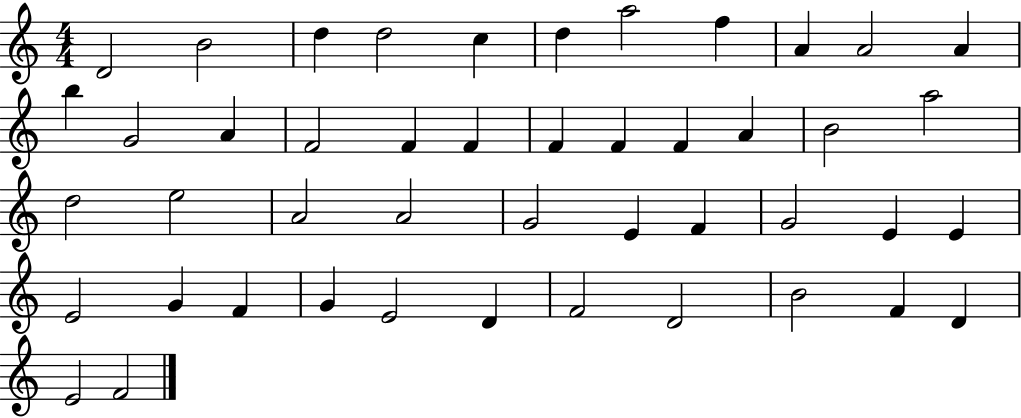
{
  \clef treble
  \numericTimeSignature
  \time 4/4
  \key c \major
  d'2 b'2 | d''4 d''2 c''4 | d''4 a''2 f''4 | a'4 a'2 a'4 | \break b''4 g'2 a'4 | f'2 f'4 f'4 | f'4 f'4 f'4 a'4 | b'2 a''2 | \break d''2 e''2 | a'2 a'2 | g'2 e'4 f'4 | g'2 e'4 e'4 | \break e'2 g'4 f'4 | g'4 e'2 d'4 | f'2 d'2 | b'2 f'4 d'4 | \break e'2 f'2 | \bar "|."
}